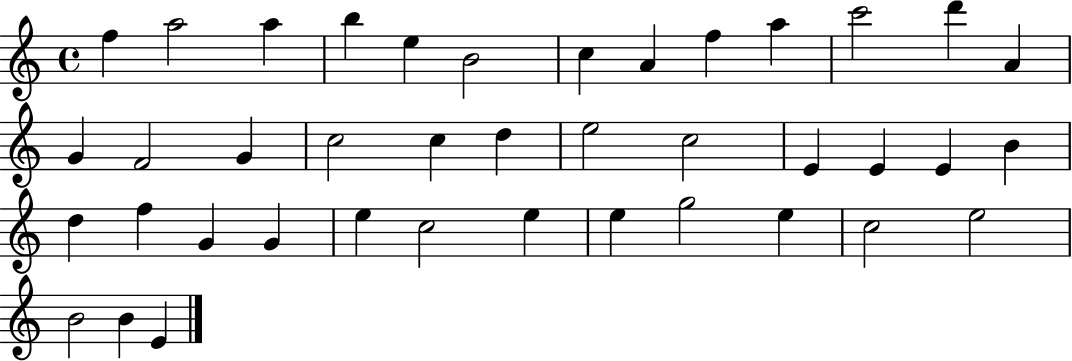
{
  \clef treble
  \time 4/4
  \defaultTimeSignature
  \key c \major
  f''4 a''2 a''4 | b''4 e''4 b'2 | c''4 a'4 f''4 a''4 | c'''2 d'''4 a'4 | \break g'4 f'2 g'4 | c''2 c''4 d''4 | e''2 c''2 | e'4 e'4 e'4 b'4 | \break d''4 f''4 g'4 g'4 | e''4 c''2 e''4 | e''4 g''2 e''4 | c''2 e''2 | \break b'2 b'4 e'4 | \bar "|."
}